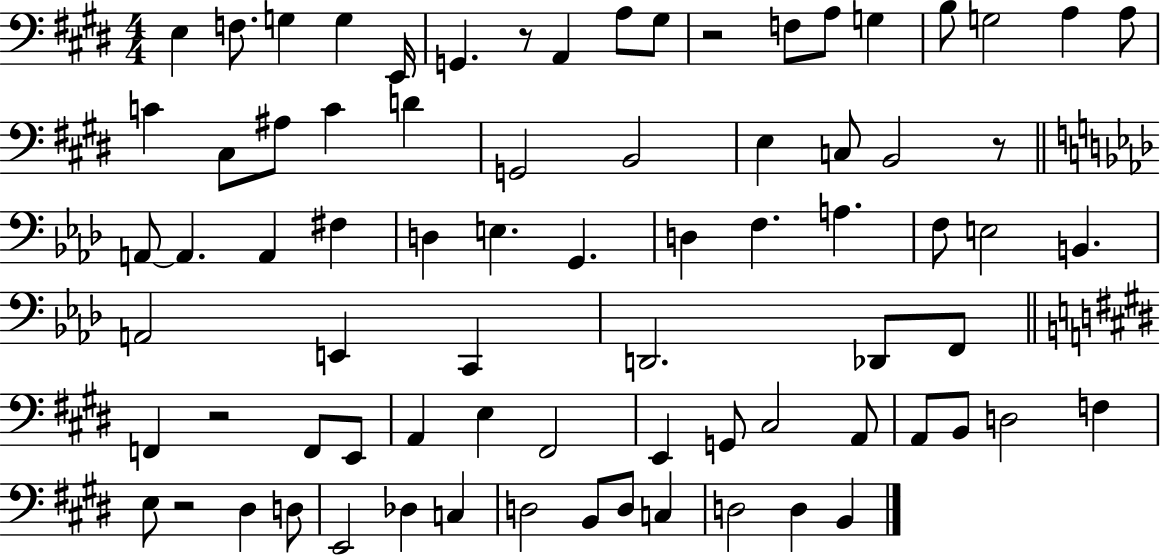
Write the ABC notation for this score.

X:1
T:
M:4/4
L:1/8
K:E clef=bass
E,2 =F,3/2 =G,2 =G,2 E,,/2 | =G,,3 z A,,2 A, ^G, | z4 =F, A, =G,2 | B, =G,4 A,2 A, |
=C2 ^C, ^A, =C2 =D2 | =G,,4 B,,4 | E,2 =C, B,,4 z ||
K:Ab clef=bass
=A,,- =A,,3 =A,,2 ^F,2 | =D,2 =E,3 G,,3 | =D,2 F,3 =A,3 | F, =E,4 =B,,3 |
=A,,4 =E,,2 C,,2 | =D,,6 _D,, F,, ||
K:E clef=bass
=F,,2 z4 =F,, E,, | A,,2 E,2 F,,4 | E,,2 =G,, C,4 A,, | A,, B,, =D,4 =F,2 |
E, z4 D,2 =D, | E,,4 _D,2 =C,2 | =D,4 B,, =D, =C,2 | =D,4 =D,2 B,,2 |]